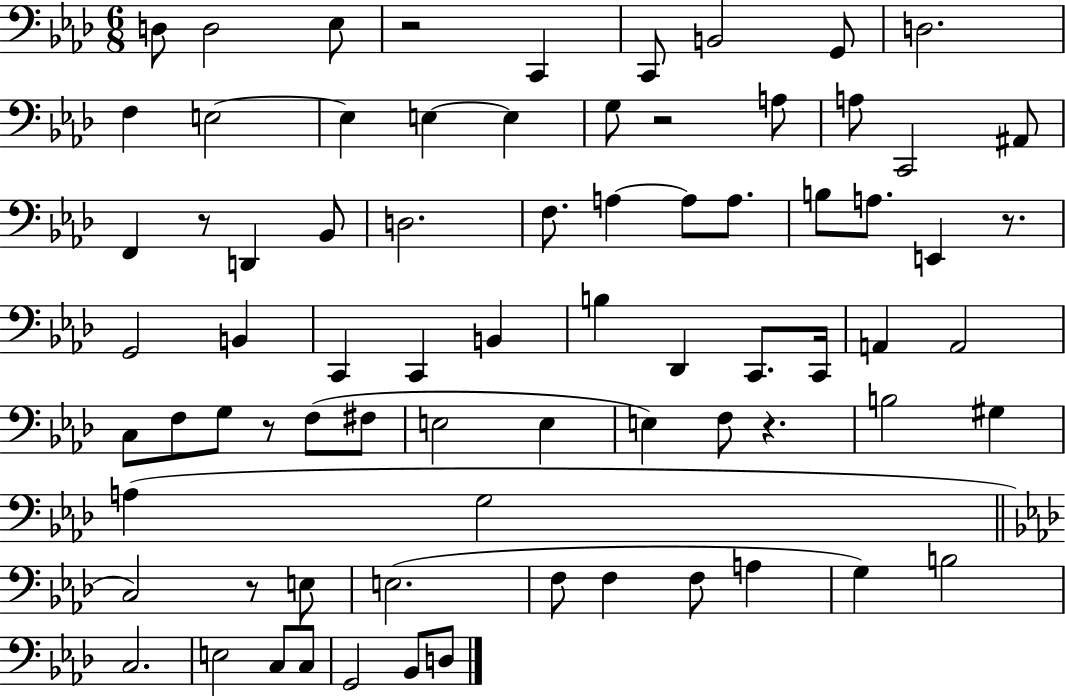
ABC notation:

X:1
T:
M:6/8
L:1/8
K:Ab clef=bass
=D, =D,4 E, | z4 C,,2 | C,, =B,,4 G,, | =D,6 |
F,2 =E,4- | =E,2 =E,2- =E,2 | G, z4 =A, | =A, C,,4 ^A,, |
F,,2 z =D,,2 B,, | =D,6 | F,3/2 =A,2- =A, =A,3/2 | =B, =A,3/2 =E,,2 z3/2 |
G,,4 =B,,2 | C,,2 C,,2 =B,,2 | =B,2 D,,2 C,,3/2 C,,/2 | =A,,2 =A,,4 |
C, F, G, z (F, ^F, | =E,4 =E,2 | =E,2) F, z3 | =B,4 ^G,2 |
(=A,2 G,4 ||
K:Ab clef=bass
C,4) z =E, | (=E,6 | F, F,2 F, =A,2 | G,2) =B,4 |
C,6 | =E,4 C, C, | G,,4 B,, =D, |]